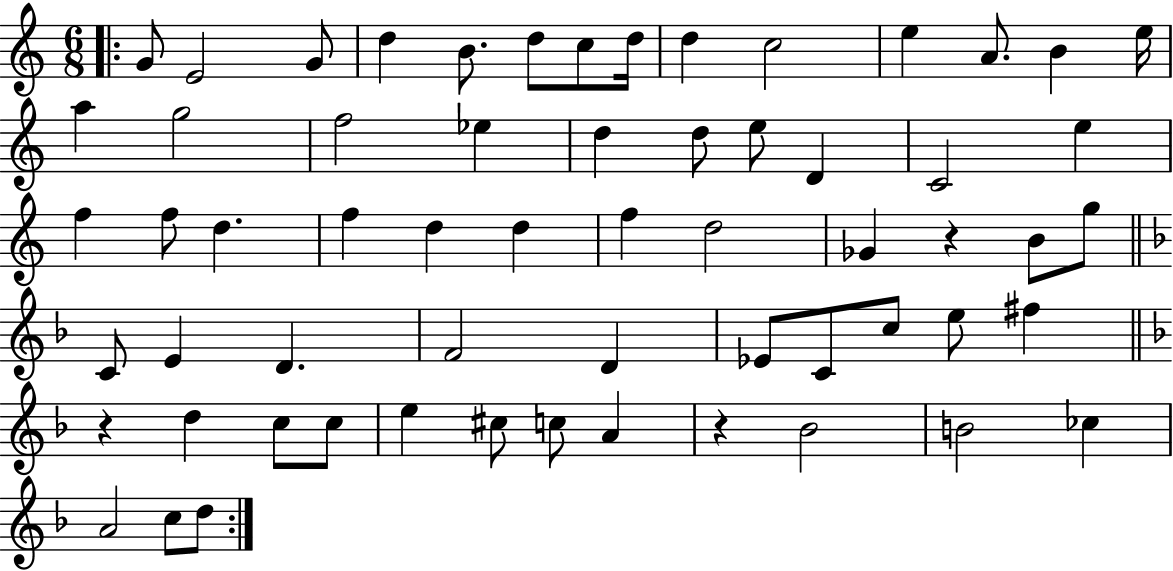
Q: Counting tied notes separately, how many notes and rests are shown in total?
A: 61